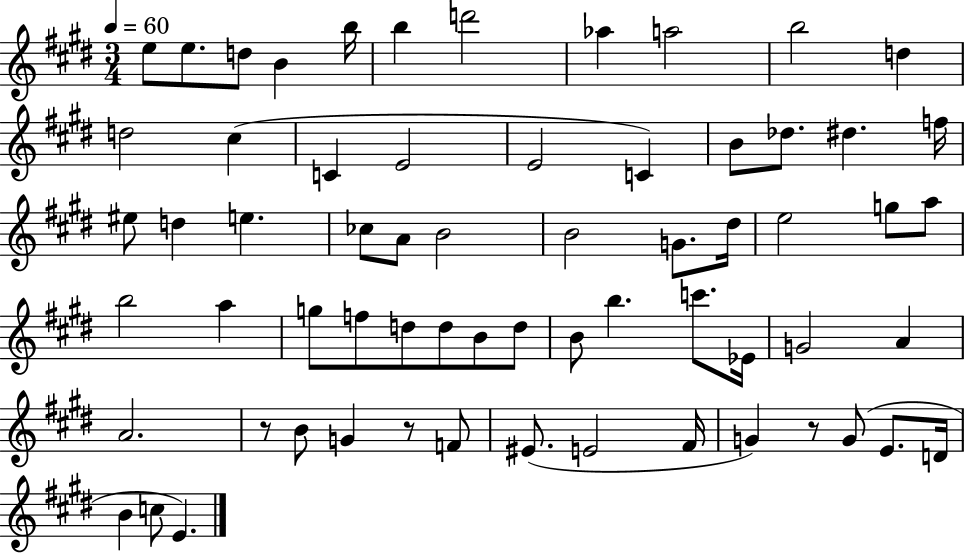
{
  \clef treble
  \numericTimeSignature
  \time 3/4
  \key e \major
  \tempo 4 = 60
  e''8 e''8. d''8 b'4 b''16 | b''4 d'''2 | aes''4 a''2 | b''2 d''4 | \break d''2 cis''4( | c'4 e'2 | e'2 c'4) | b'8 des''8. dis''4. f''16 | \break eis''8 d''4 e''4. | ces''8 a'8 b'2 | b'2 g'8. dis''16 | e''2 g''8 a''8 | \break b''2 a''4 | g''8 f''8 d''8 d''8 b'8 d''8 | b'8 b''4. c'''8. ees'16 | g'2 a'4 | \break a'2. | r8 b'8 g'4 r8 f'8 | eis'8.( e'2 fis'16 | g'4) r8 g'8( e'8. d'16 | \break b'4 c''8 e'4.) | \bar "|."
}